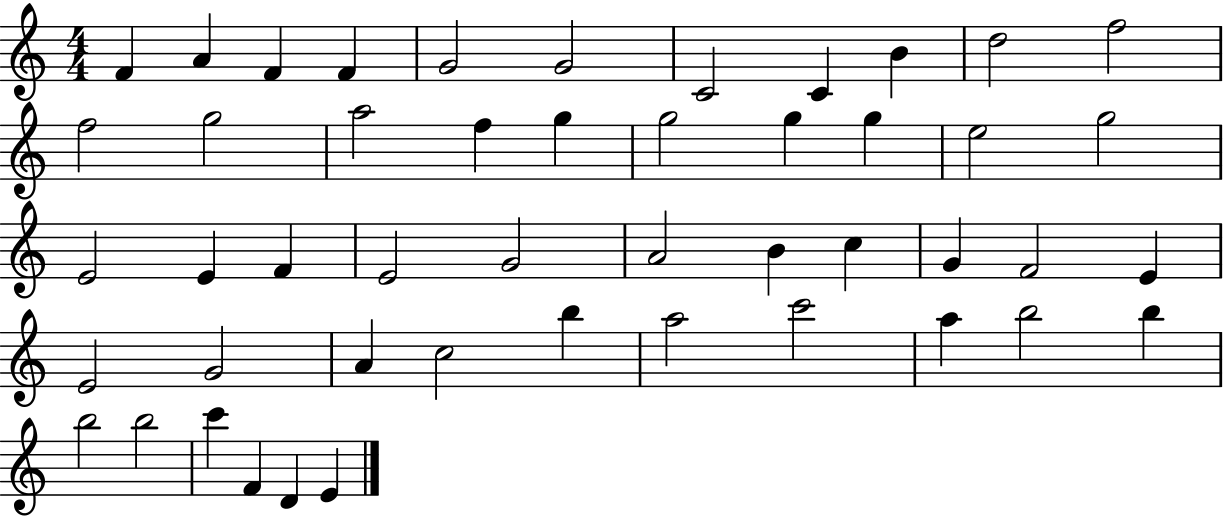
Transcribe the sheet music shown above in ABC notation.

X:1
T:
M:4/4
L:1/8
K:C
F2 A2 F2 F2 | G4 G4 | C4 C2 B2 | d4 f4 |
f4 g4 | a4 f2 g2 | g4 g2 g2 | e4 g4 |
E4 E2 F2 | E4 G4 | A4 B2 c2 | G2 F4 E2 |
E4 G4 | A2 c4 b2 | a4 c'4 | a2 b4 b2 |
b4 b4 | c'2 F2 D2 E2 |]